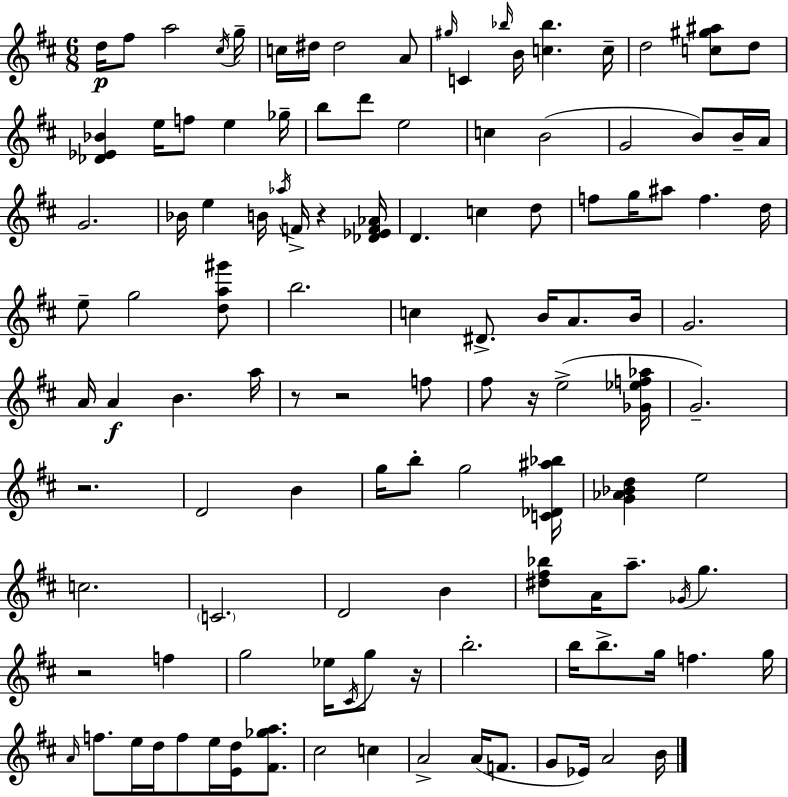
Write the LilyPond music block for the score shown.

{
  \clef treble
  \numericTimeSignature
  \time 6/8
  \key d \major
  d''16\p fis''8 a''2 \acciaccatura { cis''16 } g''16-- | c''16 dis''16 dis''2 a'8 | \grace { gis''16 } c'4 \grace { bes''16 } b'16 <c'' bes''>4. c''16-- | d''2 <c'' gis'' ais''>8 d''8 | \break <des' ees' bes'>4 e''16 f''8 e''4 ges''16-- | b''8 d'''8 e''2 | c''4 b'2( | g'2 b'8) b'16-- a'16 | \break g'2. | bes'16 e''4 b'16 \acciaccatura { aes''16 } f'16-> r4 <des' ees' f' aes'>16 | d'4. c''4 d''8 | f''8 g''16 ais''8 f''4. d''16 | \break e''8-- g''2 <d'' a'' gis'''>8 | b''2. | c''4 dis'8.-> b'16 a'8. b'16 | g'2. | \break a'16 a'4\f b'4. a''16 | r8 r2 f''8 | fis''8 r16 e''2->( <ges' ees'' f'' aes''>16 | g'2.--) | \break r2. | d'2 b'4 | g''16 b''8-. g''2 <c' des' ais'' bes''>16 | <g' aes' bes' d''>4 e''2 | \break c''2. | \parenthesize c'2. | d'2 b'4 | <dis'' fis'' bes''>8 a'16 a''8.-- \acciaccatura { ges'16 } g''4. | \break r2 f''4 | g''2 ees''16 \acciaccatura { cis'16 } g''8 r16 | b''2.-. | b''16 b''8.-> g''16 f''4. g''16 | \break \grace { a'16 } f''8. e''16 d''16 f''8 e''16 <e' d''>16 <fis' ges'' a''>8. | cis''2 c''4 | a'2-> a'16( f'8. | g'8 ees'16) a'2 b'16 | \break \bar "|."
}